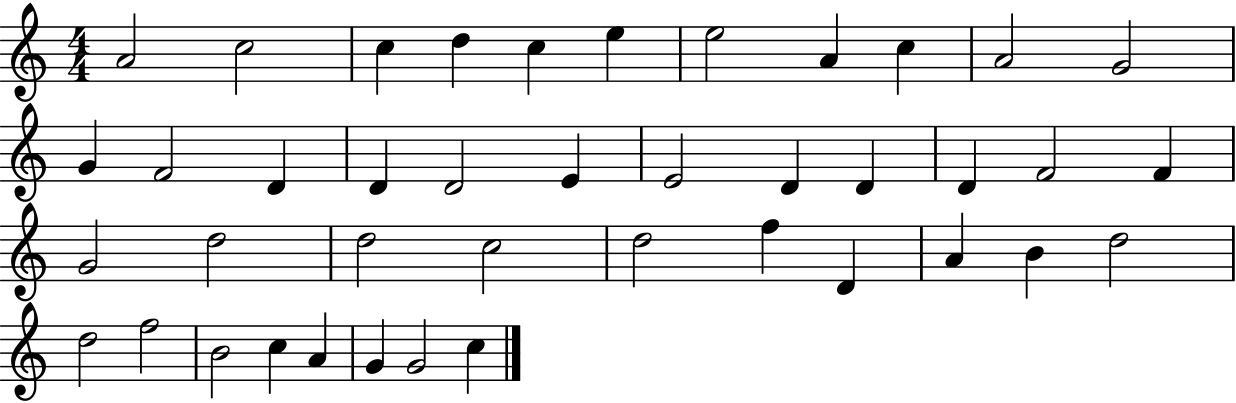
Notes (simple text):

A4/h C5/h C5/q D5/q C5/q E5/q E5/h A4/q C5/q A4/h G4/h G4/q F4/h D4/q D4/q D4/h E4/q E4/h D4/q D4/q D4/q F4/h F4/q G4/h D5/h D5/h C5/h D5/h F5/q D4/q A4/q B4/q D5/h D5/h F5/h B4/h C5/q A4/q G4/q G4/h C5/q